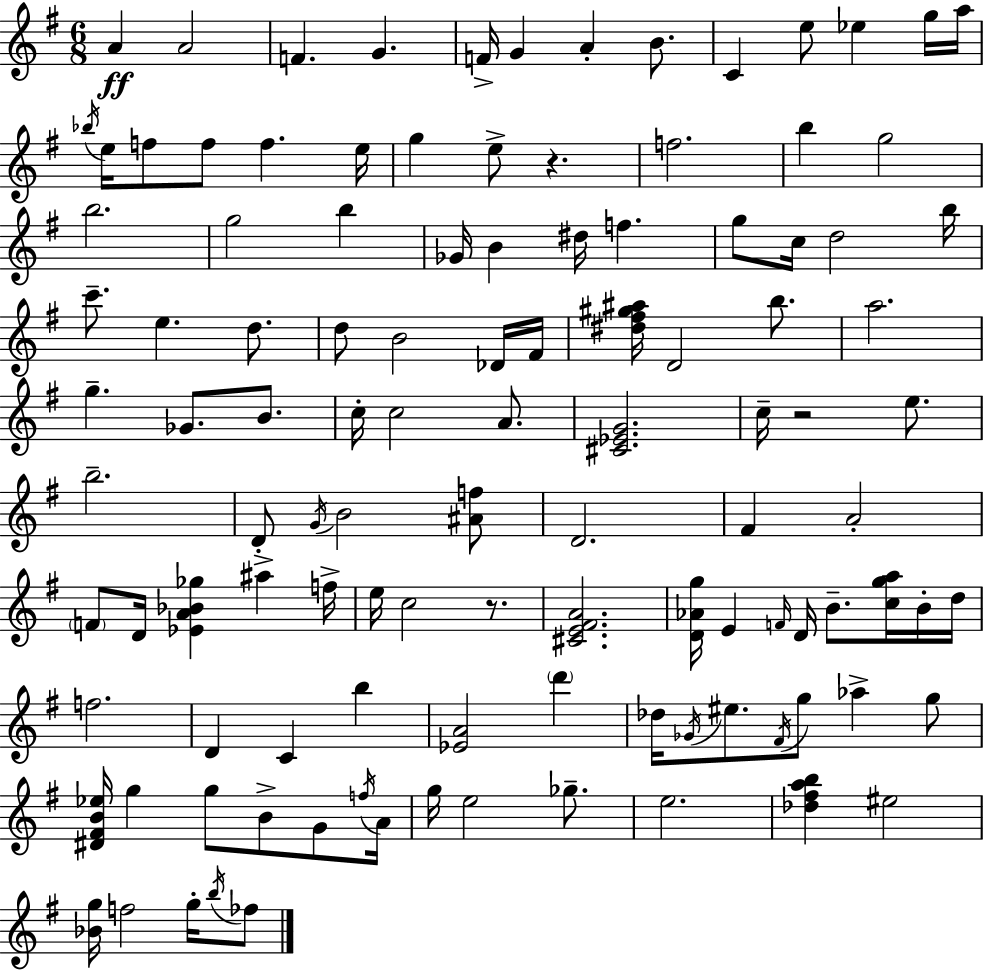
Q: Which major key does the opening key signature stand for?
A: G major